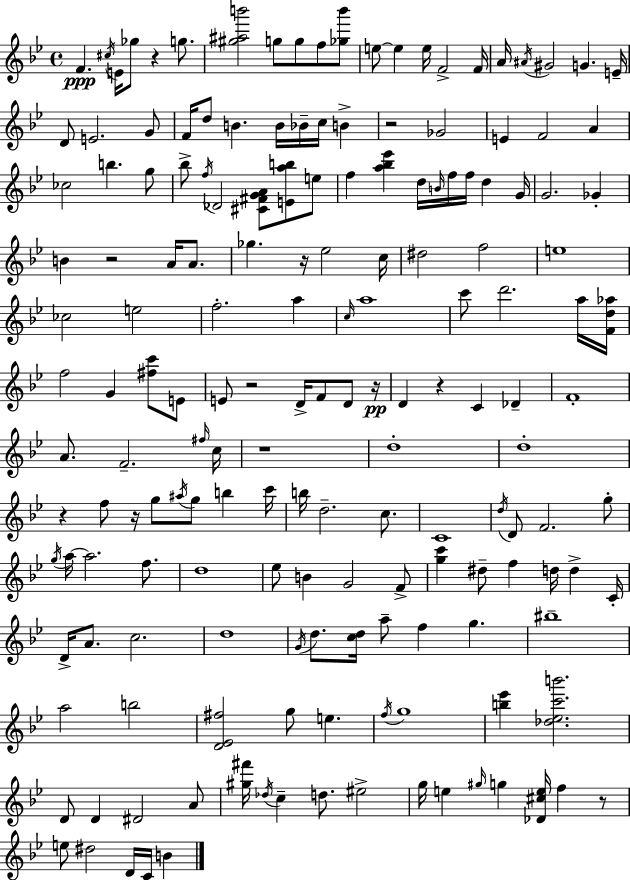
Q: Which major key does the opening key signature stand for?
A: Bb major